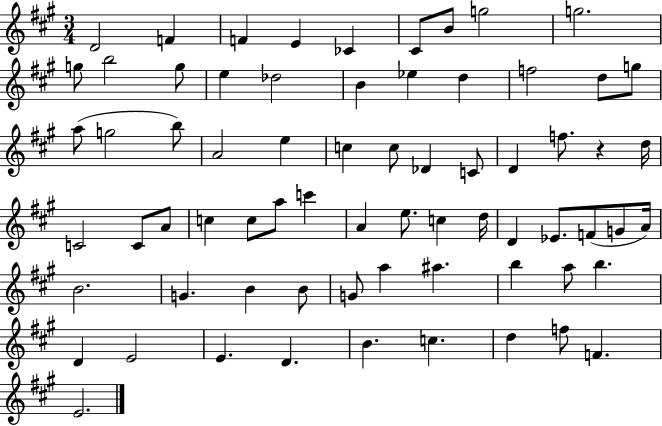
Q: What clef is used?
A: treble